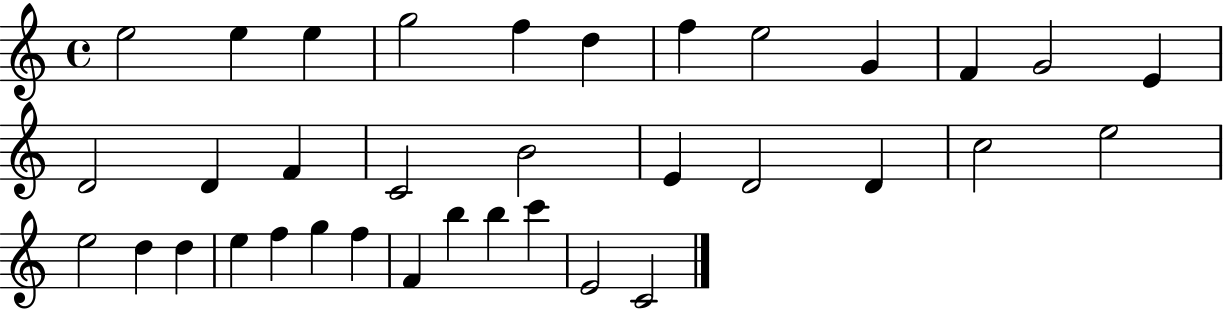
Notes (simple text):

E5/h E5/q E5/q G5/h F5/q D5/q F5/q E5/h G4/q F4/q G4/h E4/q D4/h D4/q F4/q C4/h B4/h E4/q D4/h D4/q C5/h E5/h E5/h D5/q D5/q E5/q F5/q G5/q F5/q F4/q B5/q B5/q C6/q E4/h C4/h